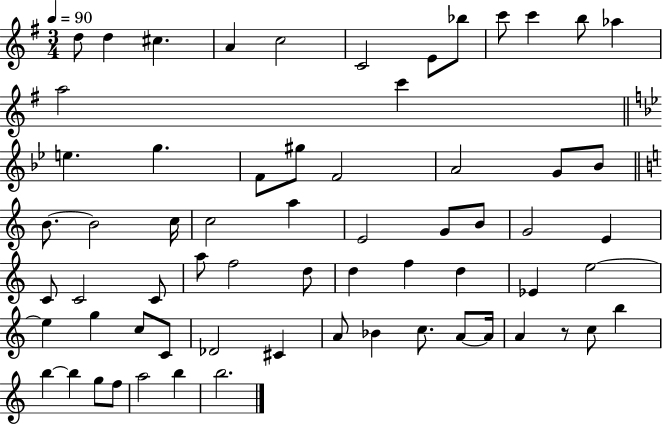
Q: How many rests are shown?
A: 1